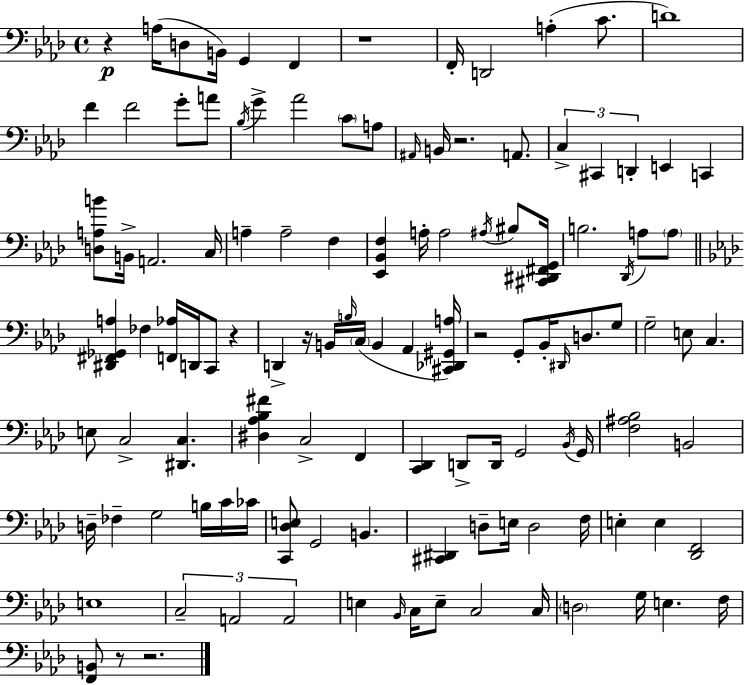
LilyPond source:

{
  \clef bass
  \time 4/4
  \defaultTimeSignature
  \key f \minor
  r4\p a16( d8 b,16) g,4 f,4 | r1 | f,16-. d,2 a4-.( c'8. | d'1) | \break f'4 f'2 g'8-. a'8 | \acciaccatura { bes16 } g'4-> aes'2 \parenthesize c'8 a8 | \grace { ais,16 } b,16 r2. a,8. | \tuplet 3/2 { c4-> cis,4 d,4-. } e,4 c,4 | \break <d a b'>8 b,16-> a,2. c16 | a4-- a2-- f4 | <ees, bes, f>4 a16-. a2 \acciaccatura { ais16 } bis8 <cis, dis, fis, g,>16 | b2. \acciaccatura { des,16 } a8 \parenthesize a8 | \break \bar "||" \break \key f \minor <dis, fis, ges, a>4 fes4 <f, aes>16 d,16 c,8 r4 | d,4-> r16 b,16 \grace { b16 }( \parenthesize c16 b,4 aes,4 <cis, des, gis, a>16) | r2 g,8-. bes,16-. \grace { dis,16 } d8. g8 | g2-- e8 c4. | \break e8 c2-> <dis, c>4. | <dis aes bes fis'>4 c2-> f,4 | <c, des,>4 d,8-> d,16 g,2 \acciaccatura { bes,16 } g,16 | <f ais bes>2 b,2 | \break d16-- fes4-- g2 b16 c'16 ces'16 | <c, des e>8 g,2 b,4. | <cis, dis,>4 d8-- e16 d2 f16 | e4-. e4 <des, f,>2 | \break e1 | \tuplet 3/2 { c2-- a,2 a,2 } | e4 \grace { bes,16 } c16 e8-- c2 c16 | \parenthesize d2 g16 e4. f16 | \break <f, b,>8 r8 r2. | \bar "|."
}